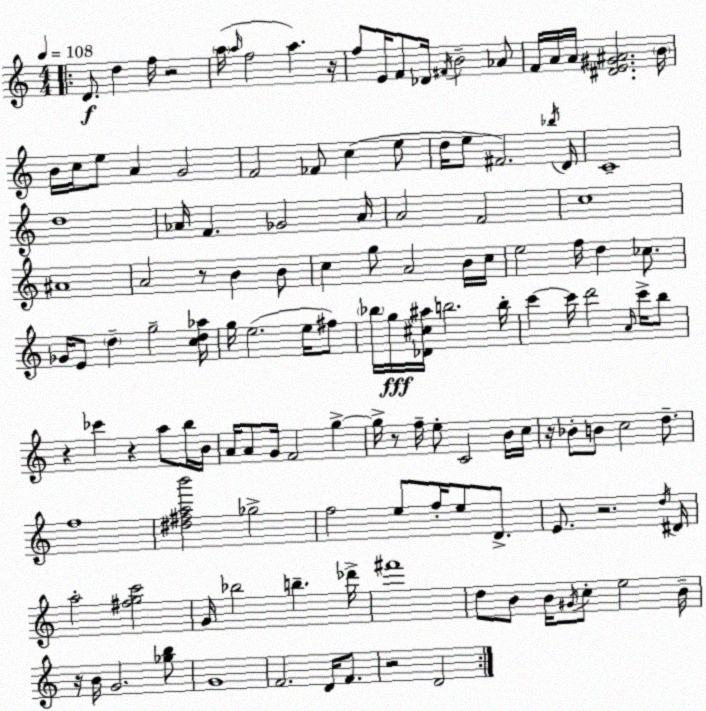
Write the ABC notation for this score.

X:1
T:
M:4/4
L:1/8
Q:1/4=108
K:C
|: !f!D3/2 d2 f/2 z4 | (a/2 {a/2} f4 a3) z/2 | f E/2 F _D/2 {/^F/2} !tenuto!B4 _A | F/2 A/2 A/2 [^DE^G^A]6 B/2 |
B/2 c/2 e A2 G4 | F4 _F (c2 e | d/2 e ^F6) {/_b/2} D/2 | !tenuto!C8 |
d8 | _A/2 F3 _G4 _A/2 | A4 F4 | c8 |
^A8 | A4 z B2 B | c2 g A4 B/2 c/2 | e4 f/2 d2 _c3/2 |
_G/2 E !tenuto!d2 !tenuto!=g4 [cd_a]/2 | g/2 (e6 e/2 ^f) | _b/2 !fff!g/2 [_D^c^a]/2 =b6 .=b/2 | c'2- c'/2 d'4 {A/2} !accent!c'/2 b |
z2 _c'2 z2 a b/2 B/2 | A/2 A G/2 F4 !accent!g2- | !accent!g/2 z !tenuto!f/2 .e C4 B/2 c/2 | z/2 ._B =B c4 !tenuto!d3/2 |
f8 | [^d^fab']4 !accent!_g4 | f4 e .f/2 e !accent!D3/2 | E3/2 z6 {/d/2} ^D/2 |
.a4 [^fgc']4 | G/2 _b4 !tenuto!=b3 !accent!_d'/2 | ^f'8 | d B B/2 {/^G/2} .c e4 !tenuto!B/2 |
z/2 B/2 G6 [_gb] | G8 | F6 D/2 F3/2 | z4 D4 :|